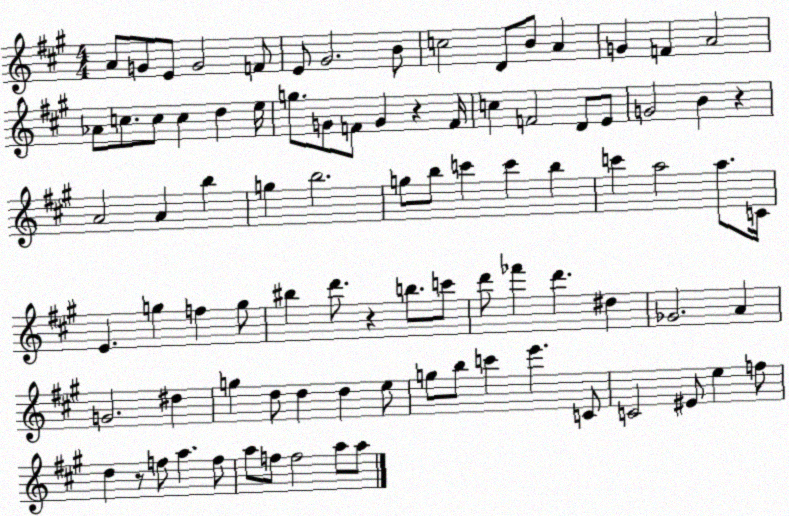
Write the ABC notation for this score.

X:1
T:
M:4/4
L:1/8
K:A
A =G E =G4 =F | E G6 B | =c4 D B A2 | =G2 =F2 A4 |
_A =c3/2 =c =c2 d2 e/2 | =g3/2 =G =F =G2 z2 =F/2 | =c2 =F4 D E | =G4 B2 z2 |
A4 A2 b2 | =g2 b6 | =g b =c'2 =c'2 b2 | =c'2 a4 a3/2 =C/2 |
E3 =g2 =f2 =g | ^b2 d'3/2 z2 =b3/2 =c' | d' _f'2 d'3 ^d2 | _G6 A2 |
=G6 ^d2 | =g2 d d2 d2 e | =g b =c'2 e'3 =C | =C4 ^E =e2 =f |
d2 z =f a3 =f | a =f =f4 a a |]